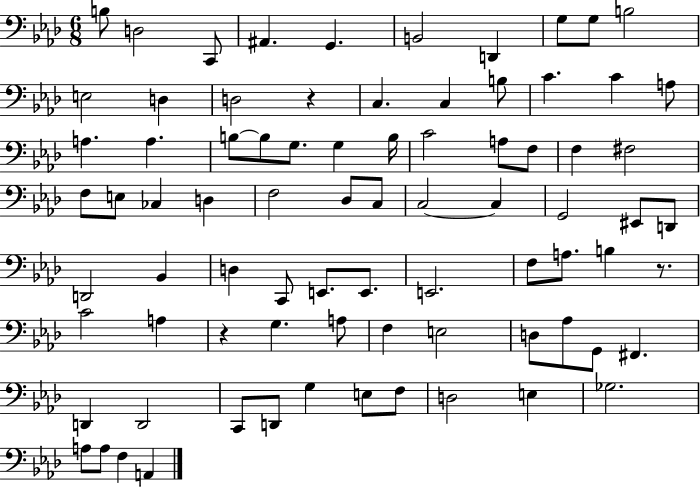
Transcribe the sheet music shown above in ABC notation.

X:1
T:
M:6/8
L:1/8
K:Ab clef=bass
=B, =D,4 C,, | ^A,,3 G,,3 | =B,,4 =D,,2 | G, G, =B,4 |
=E,4 =D,2 | =D,4 z2 | C,3 C,2 =B, | C3 C2 =A, |
=A,3 =A,3 | =B,- =B, G,3/2 G,2 =B,/2 | C4 =A, F, | F,2 ^F,4 |
F, =E, _C,2 =D,2 | F,4 D, C, | C,4- C,2 | G,,4 ^E,, =D,, |
=D,,4 B,,2 | =D,2 C,, =E,,3/2 =E,,3/2 | =E,,6 | F, =A,3/2 =B,2 z3/2 |
C4 =A,2 | z2 G,3 =A, | F,2 =E,4 | =D, A, G,, ^F,,3 |
=D,,2 =D,,4 | C,, =D,, G,2 =E, F, | =D,4 =E,2 | _G,6 |
=A, =A, F,2 =A,,2 |]